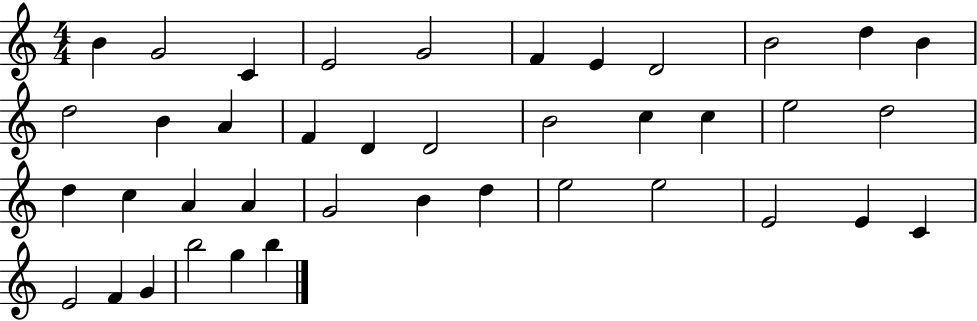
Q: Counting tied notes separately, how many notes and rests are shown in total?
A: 40